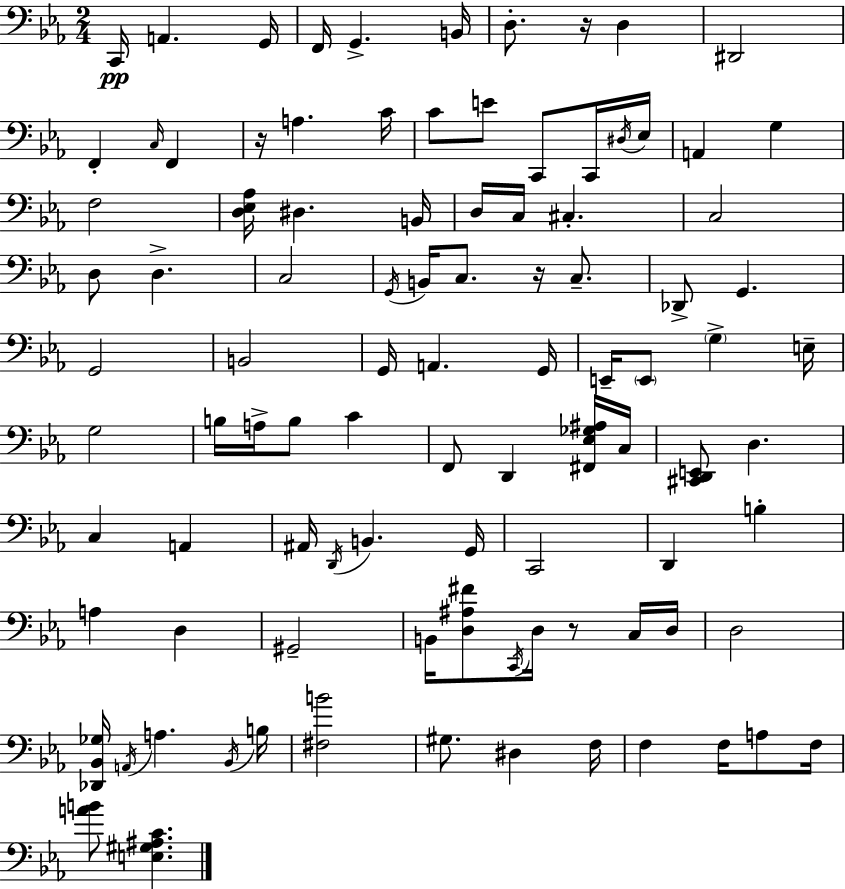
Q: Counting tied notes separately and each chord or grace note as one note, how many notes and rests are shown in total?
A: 97